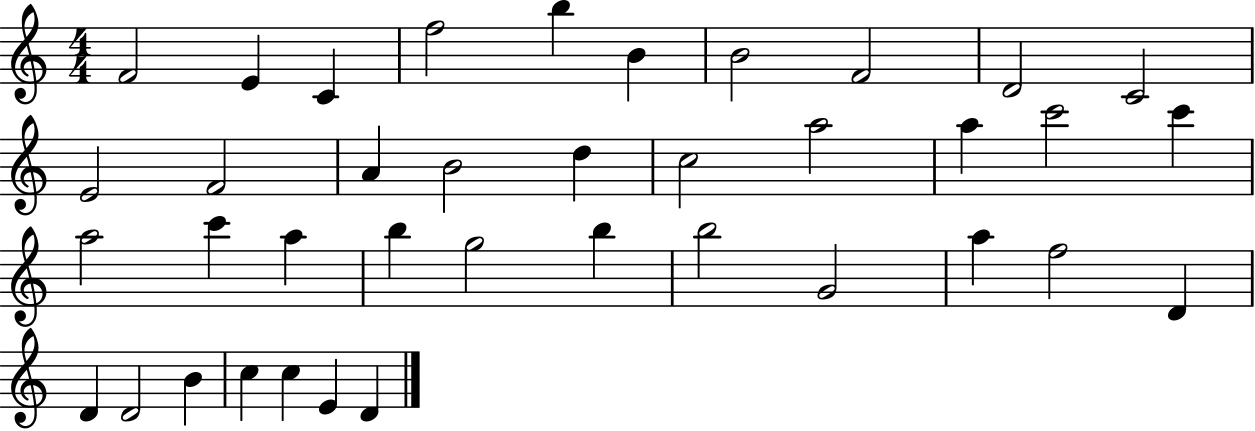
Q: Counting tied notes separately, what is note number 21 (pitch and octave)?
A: A5